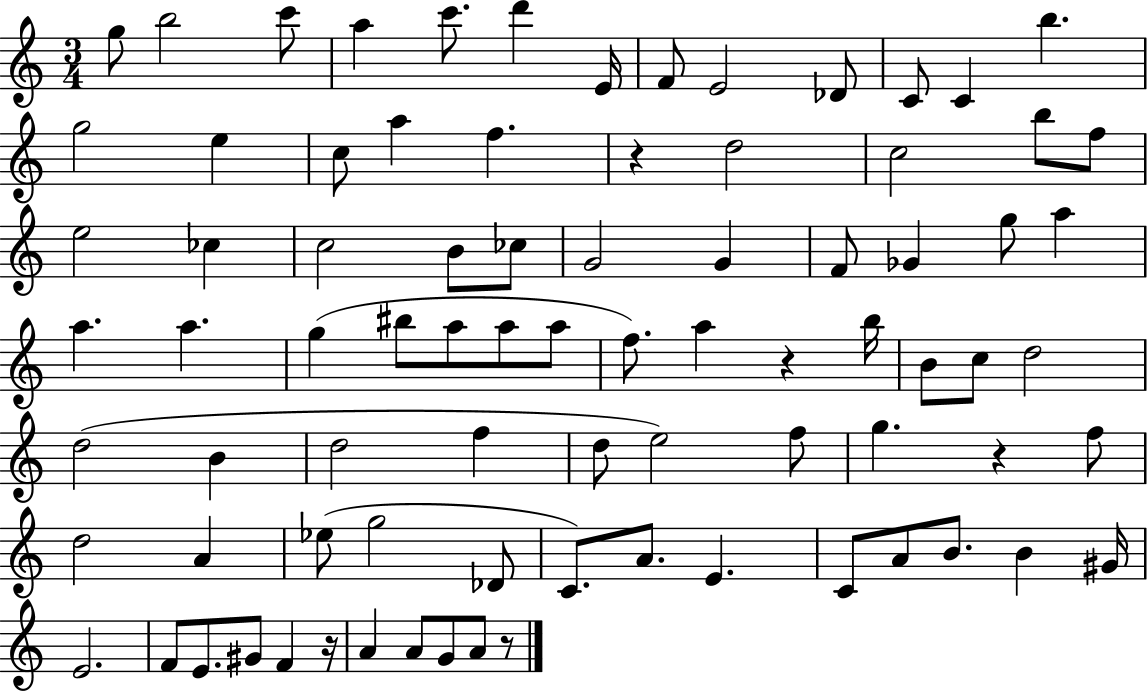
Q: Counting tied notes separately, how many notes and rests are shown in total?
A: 82